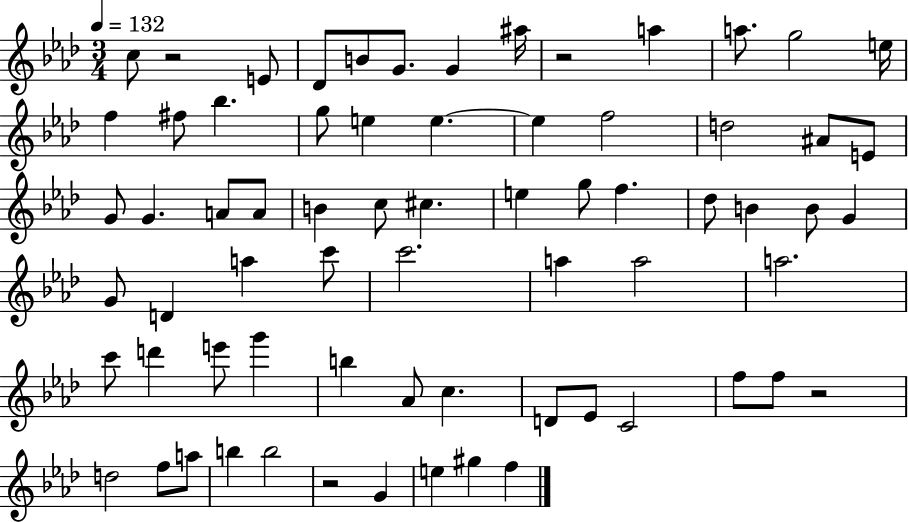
{
  \clef treble
  \numericTimeSignature
  \time 3/4
  \key aes \major
  \tempo 4 = 132
  c''8 r2 e'8 | des'8 b'8 g'8. g'4 ais''16 | r2 a''4 | a''8. g''2 e''16 | \break f''4 fis''8 bes''4. | g''8 e''4 e''4.~ | e''4 f''2 | d''2 ais'8 e'8 | \break g'8 g'4. a'8 a'8 | b'4 c''8 cis''4. | e''4 g''8 f''4. | des''8 b'4 b'8 g'4 | \break g'8 d'4 a''4 c'''8 | c'''2. | a''4 a''2 | a''2. | \break c'''8 d'''4 e'''8 g'''4 | b''4 aes'8 c''4. | d'8 ees'8 c'2 | f''8 f''8 r2 | \break d''2 f''8 a''8 | b''4 b''2 | r2 g'4 | e''4 gis''4 f''4 | \break \bar "|."
}